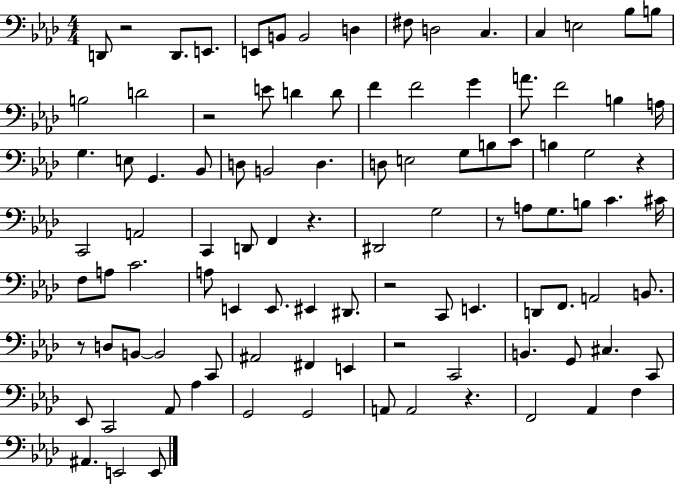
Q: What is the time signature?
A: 4/4